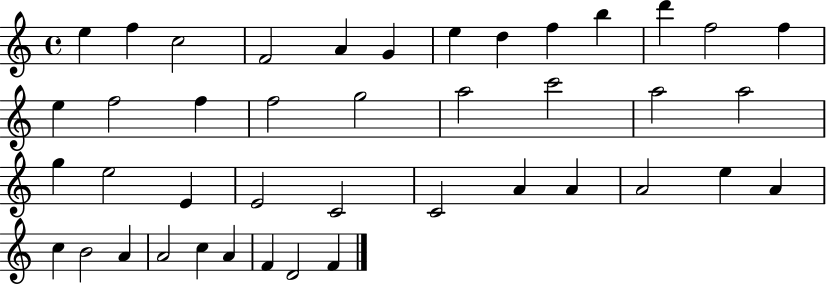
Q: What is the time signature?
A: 4/4